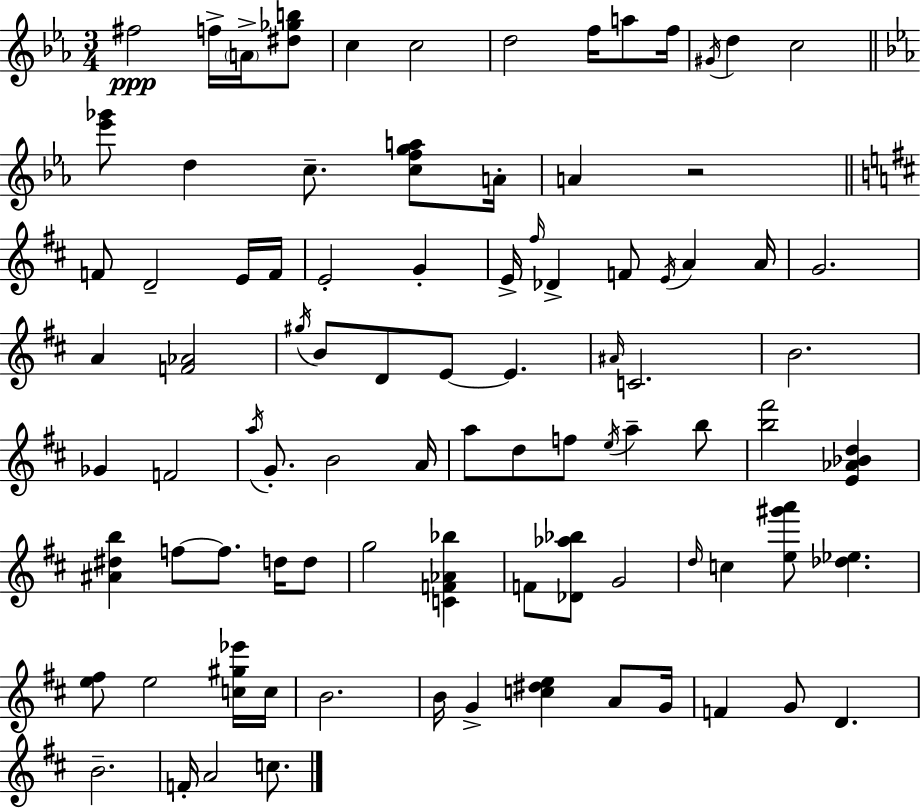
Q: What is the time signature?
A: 3/4